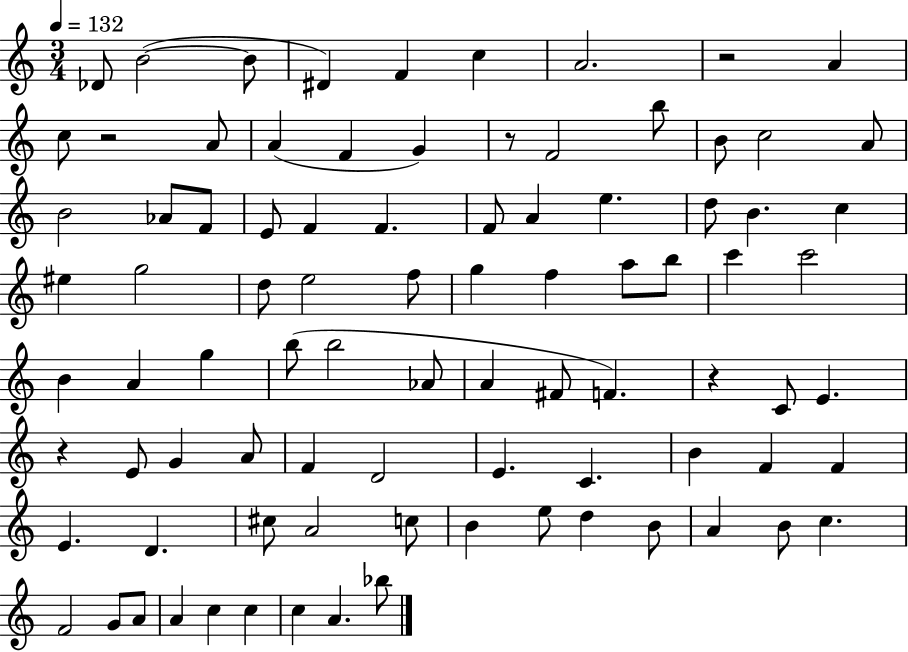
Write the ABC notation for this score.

X:1
T:
M:3/4
L:1/8
Q:1/4=132
K:C
_D (B4- B | ^D2) F2 c2 | A6 | z4 A2 |
c z4 A | (A2 F2 G2) | z F4 b | B c4 A |
B4 _A F | E F2 F3 | F A2 e3 | d B3 c2 |
^e2 g4 | d e4 f | g2 f2 a b | c'2 c'4 |
B2 A2 g2 | (b b4 _A | A2 ^F =F3) | z2 C E3 |
z2 E G2 A | F2 D4 | E3 C3 | B2 F2 F2 |
E3 D3 | ^c A4 =c | B2 e d2 B | A2 B c3 |
F4 G A | A2 c2 c2 | c2 A3 _b |]